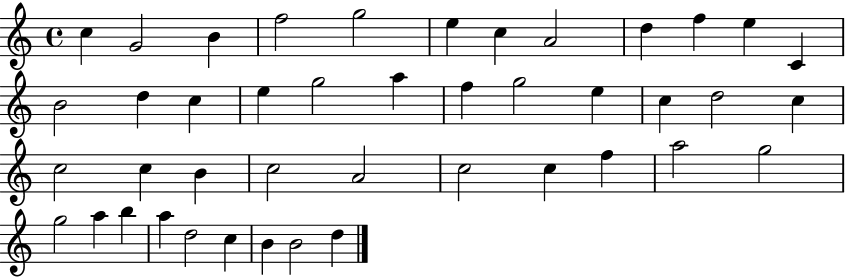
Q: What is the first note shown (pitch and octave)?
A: C5